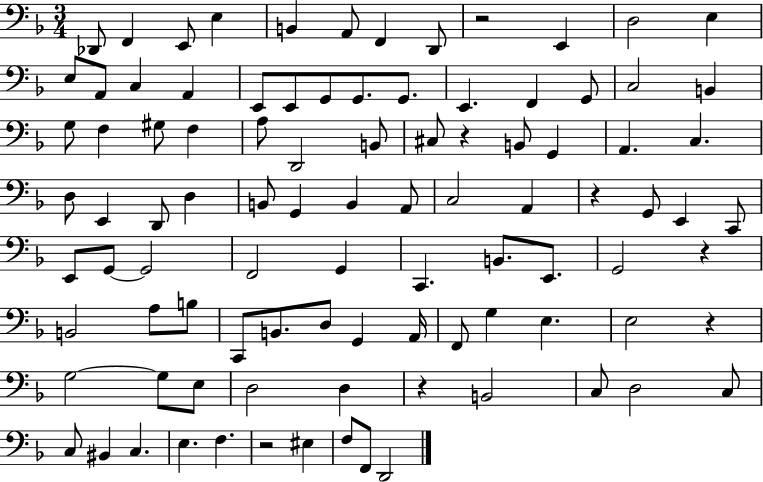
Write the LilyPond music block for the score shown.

{
  \clef bass
  \numericTimeSignature
  \time 3/4
  \key f \major
  des,8 f,4 e,8 e4 | b,4 a,8 f,4 d,8 | r2 e,4 | d2 e4 | \break e8 a,8 c4 a,4 | e,8 e,8 g,8 g,8. g,8. | e,4. f,4 g,8 | c2 b,4 | \break g8 f4 gis8 f4 | a8 d,2 b,8 | cis8 r4 b,8 g,4 | a,4. c4. | \break d8 e,4 d,8 d4 | b,8 g,4 b,4 a,8 | c2 a,4 | r4 g,8 e,4 c,8 | \break e,8 g,8~ g,2 | f,2 g,4 | c,4. b,8. e,8. | g,2 r4 | \break b,2 a8 b8 | c,8 b,8. d8 g,4 a,16 | f,8 g4 e4. | e2 r4 | \break g2~ g8 e8 | d2 d4 | r4 b,2 | c8 d2 c8 | \break c8 bis,4 c4. | e4. f4. | r2 eis4 | f8 f,8 d,2 | \break \bar "|."
}